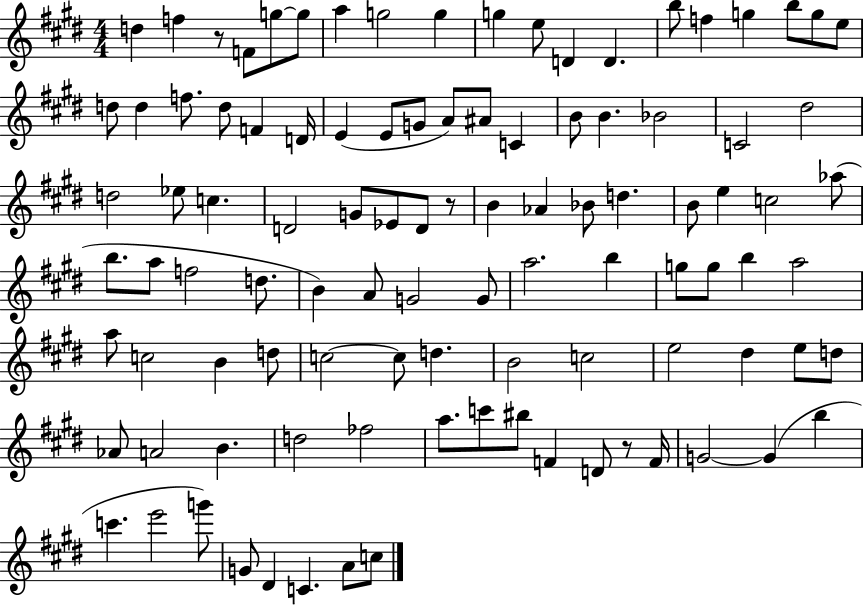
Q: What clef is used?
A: treble